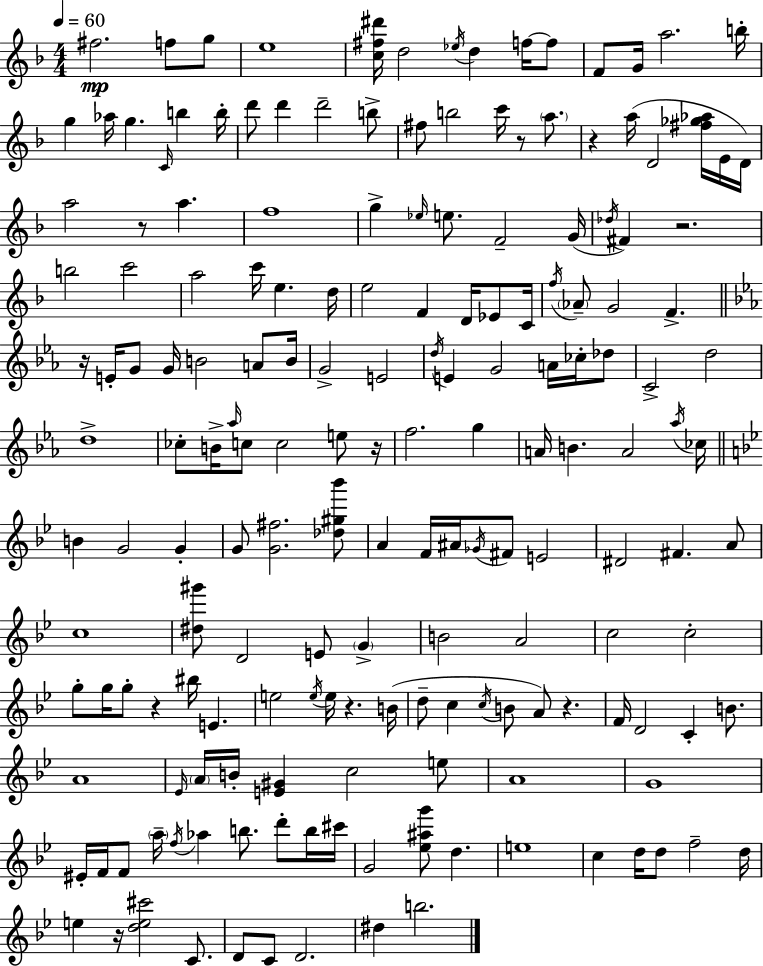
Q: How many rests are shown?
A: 10